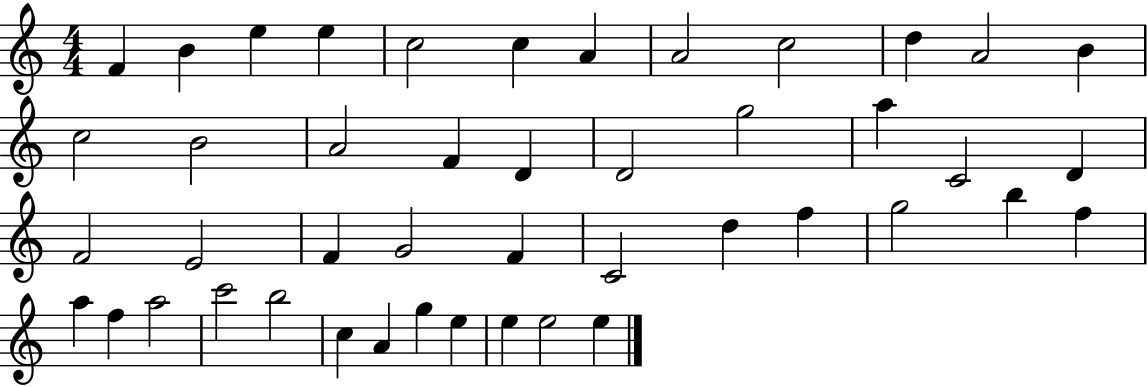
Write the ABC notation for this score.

X:1
T:
M:4/4
L:1/8
K:C
F2 B2 e2 e2 | c4 c2 A2 | A4 c4 | d2 A4 B2 |
c4 B4 | A4 F2 D2 | D4 g4 | a2 C4 D2 |
F4 E4 | F2 G4 F2 | C4 d2 f2 | g4 b2 f2 |
a2 f2 a4 | c'4 b4 | c2 A2 g2 e2 | e2 e4 e2 |]